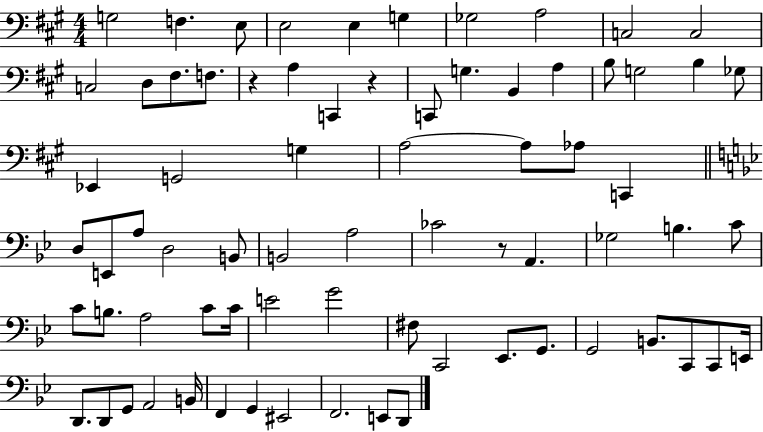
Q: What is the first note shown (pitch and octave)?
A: G3